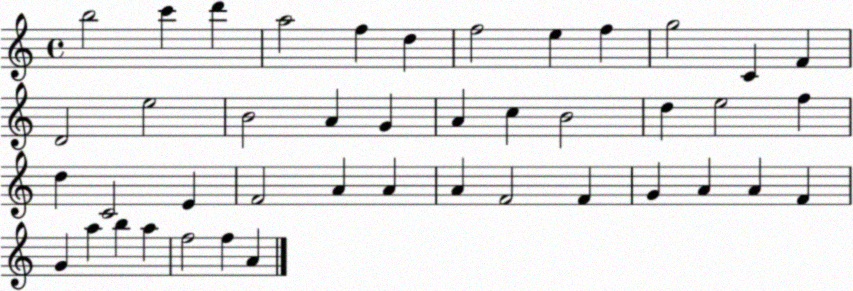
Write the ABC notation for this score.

X:1
T:
M:C
L:1/8
K:C
b4 c'2 d'2 | a4 f2 d2 | f4 e2 f2 | g4 C2 F2 |
D4 e4 | B4 A2 G2 | A2 c2 B4 | d2 e4 f2 |
d2 C4 E2 | F4 A2 A2 | A2 F4 F2 | G2 A2 A2 F2 |
G2 a2 b2 a2 | f4 f2 A2 |]